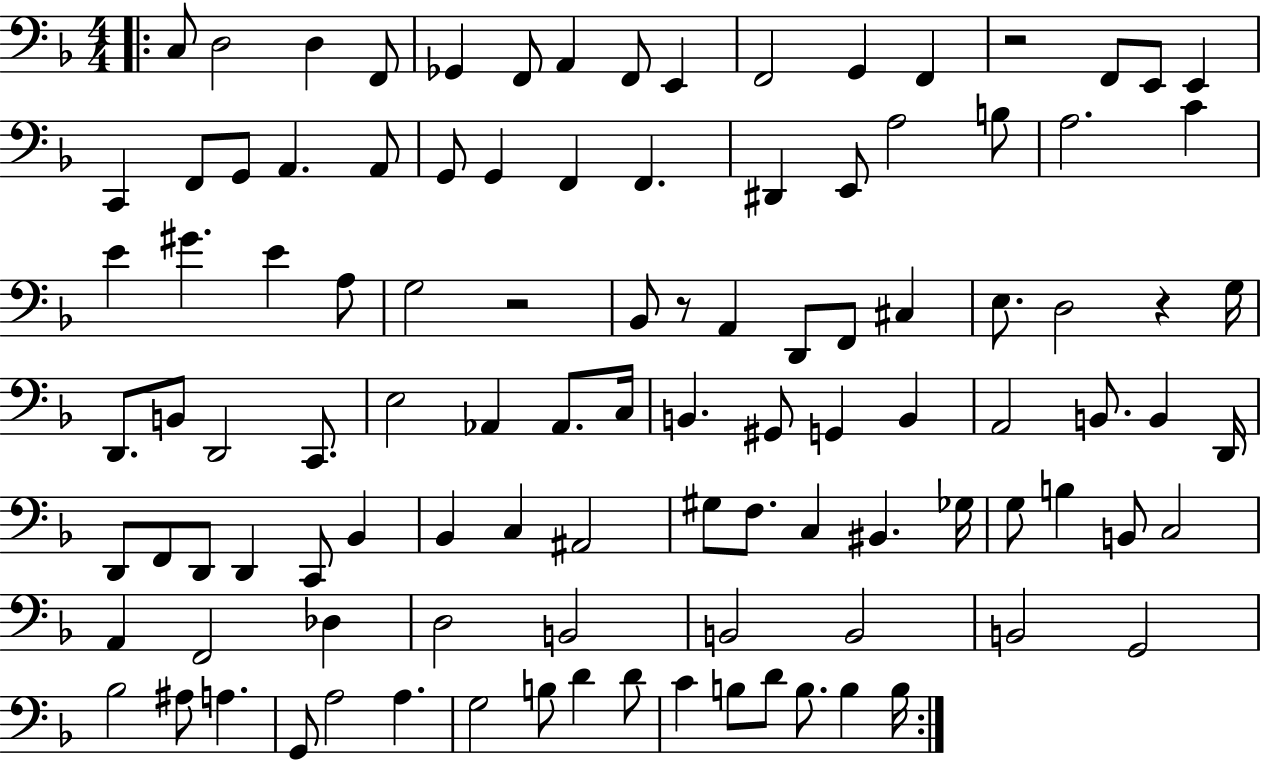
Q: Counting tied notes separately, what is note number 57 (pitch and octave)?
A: B2